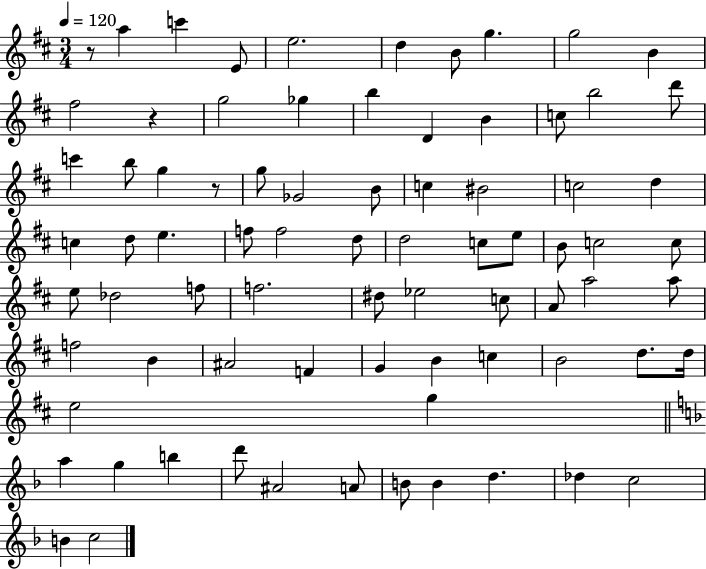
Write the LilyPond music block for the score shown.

{
  \clef treble
  \numericTimeSignature
  \time 3/4
  \key d \major
  \tempo 4 = 120
  r8 a''4 c'''4 e'8 | e''2. | d''4 b'8 g''4. | g''2 b'4 | \break fis''2 r4 | g''2 ges''4 | b''4 d'4 b'4 | c''8 b''2 d'''8 | \break c'''4 b''8 g''4 r8 | g''8 ges'2 b'8 | c''4 bis'2 | c''2 d''4 | \break c''4 d''8 e''4. | f''8 f''2 d''8 | d''2 c''8 e''8 | b'8 c''2 c''8 | \break e''8 des''2 f''8 | f''2. | dis''8 ees''2 c''8 | a'8 a''2 a''8 | \break f''2 b'4 | ais'2 f'4 | g'4 b'4 c''4 | b'2 d''8. d''16 | \break e''2 g''4 | \bar "||" \break \key f \major a''4 g''4 b''4 | d'''8 ais'2 a'8 | b'8 b'4 d''4. | des''4 c''2 | \break b'4 c''2 | \bar "|."
}